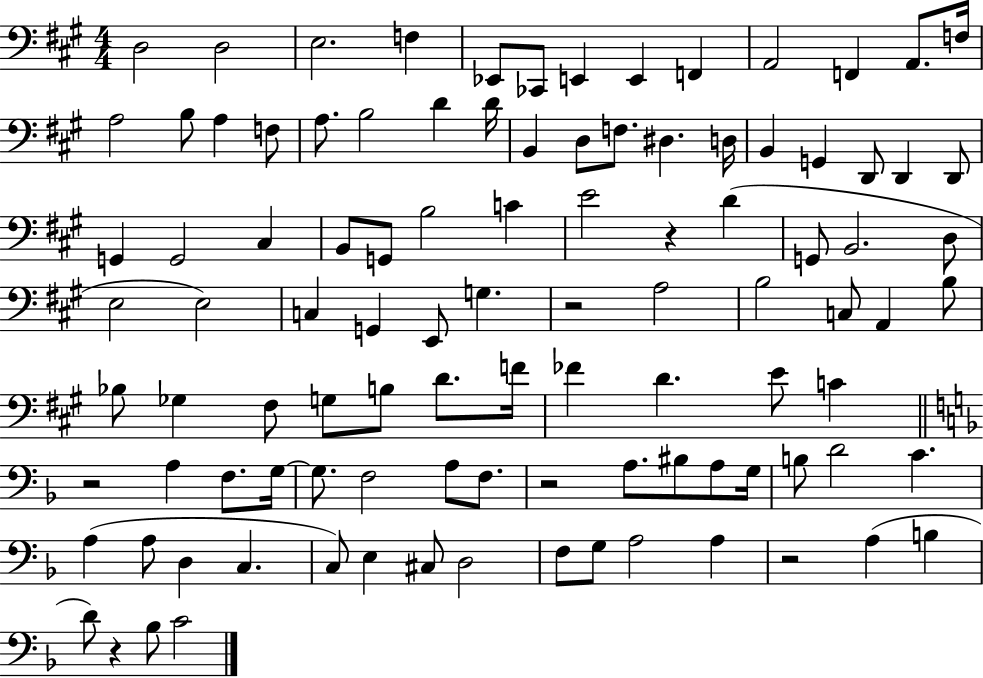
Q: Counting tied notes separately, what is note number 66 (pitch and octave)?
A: A3